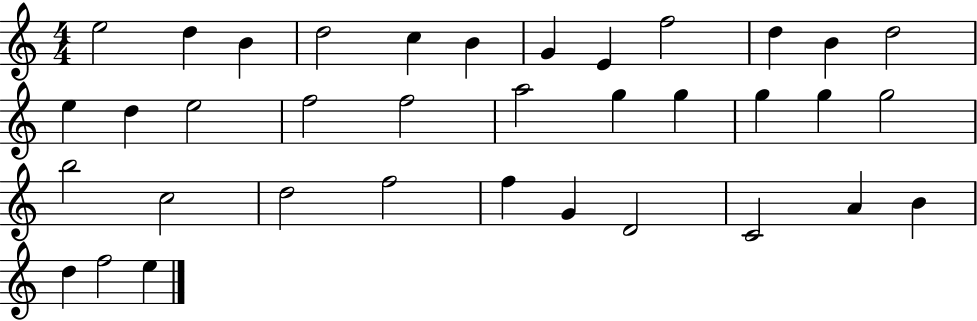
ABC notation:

X:1
T:
M:4/4
L:1/8
K:C
e4 d2 B2 | d4 c2 B2 | G2 E2 f4 | d2 B2 d4 |
e2 d2 e4 | f4 f4 | a4 g2 g2 | g2 g2 g4 |
b4 c4 | d4 f4 | f2 G2 D4 | C4 A2 B2 |
d2 f4 e2 |]